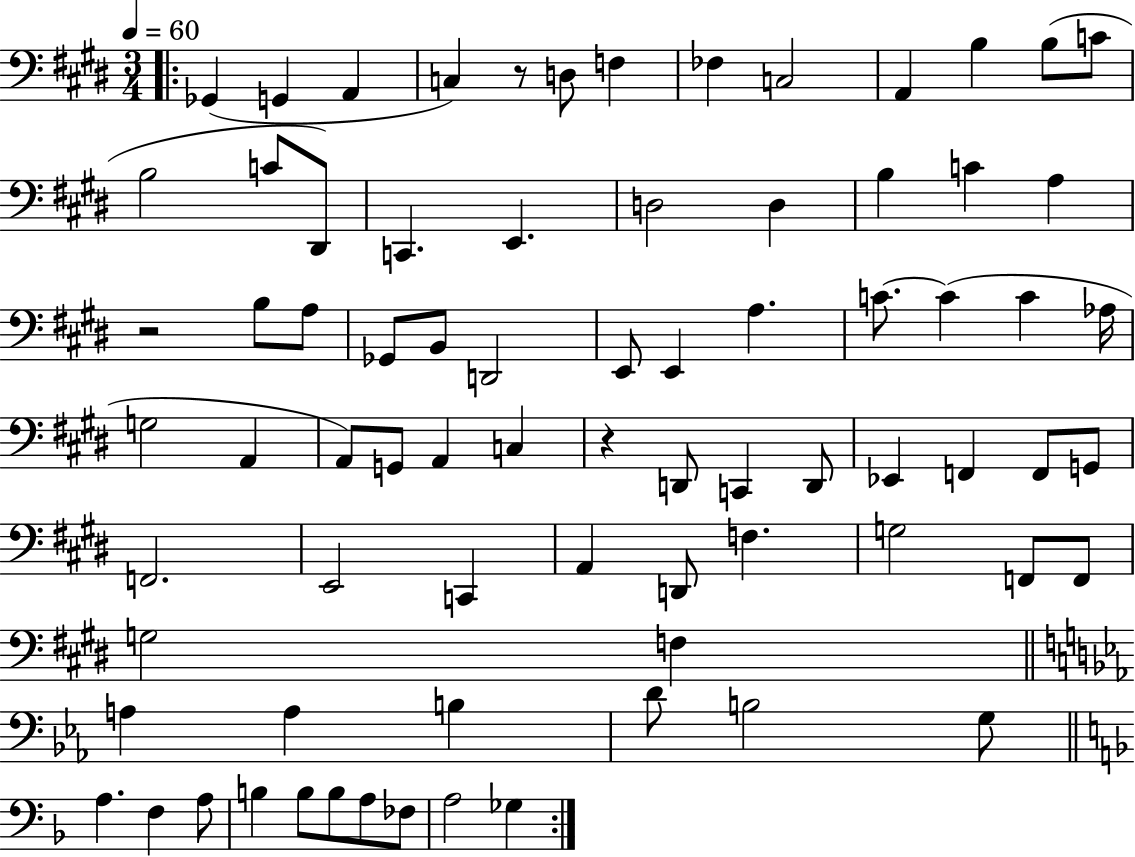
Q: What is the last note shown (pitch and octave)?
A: Gb3